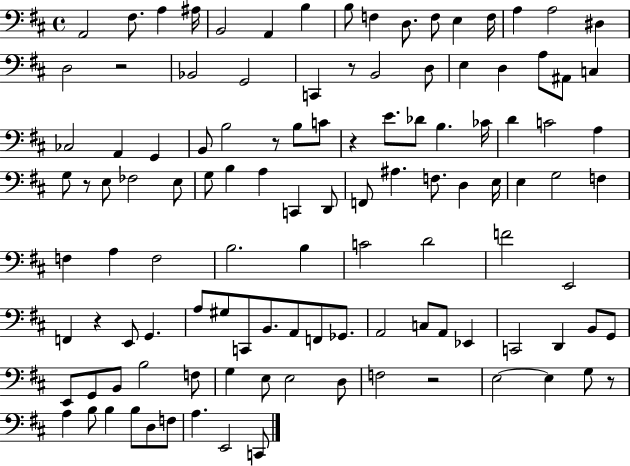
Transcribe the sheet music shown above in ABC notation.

X:1
T:
M:C
L:1/8
K:D clef=bass
A,,4 F,3/2 A,2 ^A,/2 | B,,4 A,,2 B,2 | B, =F,2 D,3/2 =F, E,2 =F,/2 | A,2 A,4 ^D,2 |
D,4 z4 | _B,,4 G,,4 | =C,,2 z B,,4 D, | E,2 D,2 A, ^A,, =C,2 |
_C,4 A,,2 G,,2 | B,, B,4 z B, =C | z2 E3/2 _D B,3 _C/2 | D2 =C4 A,2 |
G, z E, _F,4 E, | G, B,2 A,2 =C,,2 D,, | =F,, ^A,3 =F,3/2 D,2 E,/2 | E,2 G,4 =F,2 |
=F,2 A,2 =F,4 | B,6 B,2 | =C4 D4 | =F4 E,,4 |
=F,,2 z2 E,, G,,3 | A, ^G, =C,, B,,3/2 A,, =F,, _G,,3/2 | A,,4 =C, A,, _E,,2 | =C,,4 D,,2 B,, G,, |
E,, G,, B,, B,4 =F, | G,2 E, E,4 D, | =F,4 z4 | E,4- E,2 G, z |
A,2 B, B,2 B, D, =F, | A,3 E,,4 =C,, |]